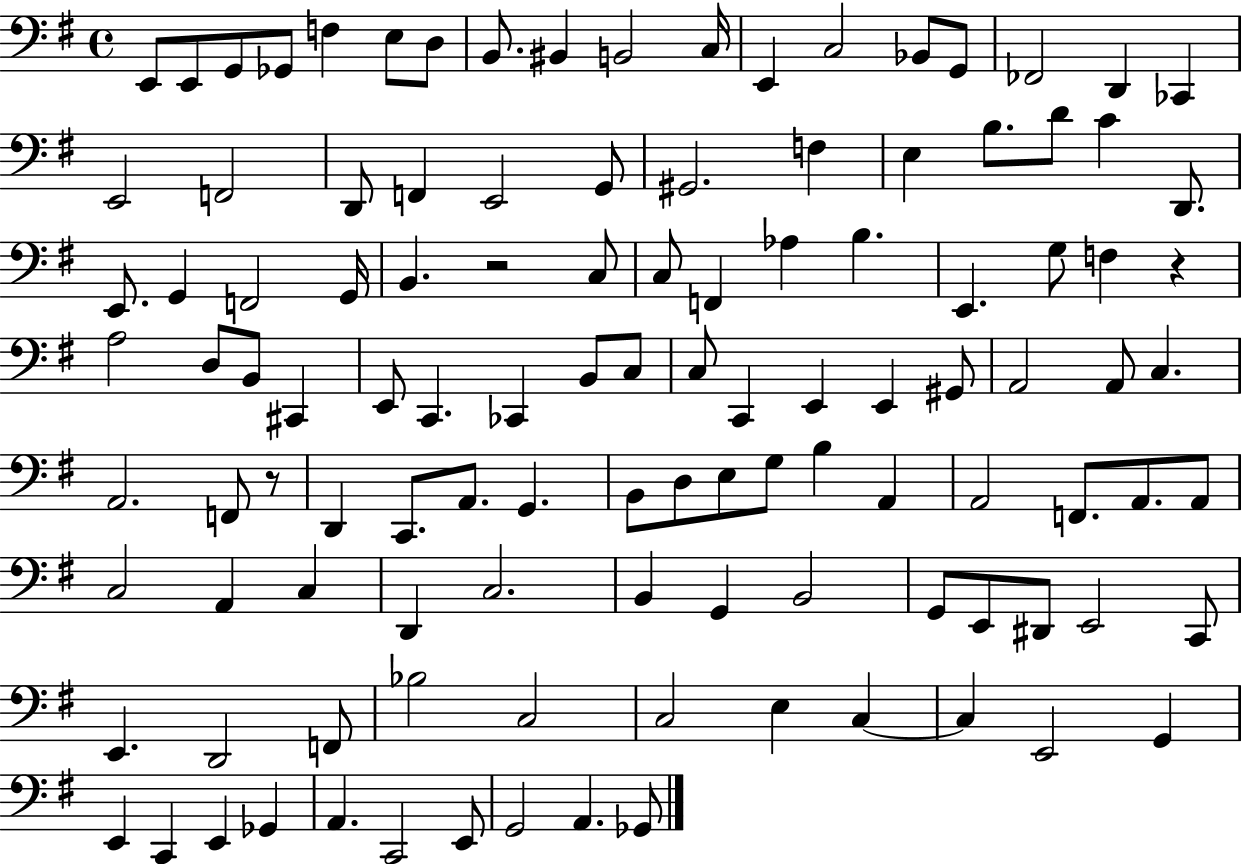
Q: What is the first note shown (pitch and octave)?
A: E2